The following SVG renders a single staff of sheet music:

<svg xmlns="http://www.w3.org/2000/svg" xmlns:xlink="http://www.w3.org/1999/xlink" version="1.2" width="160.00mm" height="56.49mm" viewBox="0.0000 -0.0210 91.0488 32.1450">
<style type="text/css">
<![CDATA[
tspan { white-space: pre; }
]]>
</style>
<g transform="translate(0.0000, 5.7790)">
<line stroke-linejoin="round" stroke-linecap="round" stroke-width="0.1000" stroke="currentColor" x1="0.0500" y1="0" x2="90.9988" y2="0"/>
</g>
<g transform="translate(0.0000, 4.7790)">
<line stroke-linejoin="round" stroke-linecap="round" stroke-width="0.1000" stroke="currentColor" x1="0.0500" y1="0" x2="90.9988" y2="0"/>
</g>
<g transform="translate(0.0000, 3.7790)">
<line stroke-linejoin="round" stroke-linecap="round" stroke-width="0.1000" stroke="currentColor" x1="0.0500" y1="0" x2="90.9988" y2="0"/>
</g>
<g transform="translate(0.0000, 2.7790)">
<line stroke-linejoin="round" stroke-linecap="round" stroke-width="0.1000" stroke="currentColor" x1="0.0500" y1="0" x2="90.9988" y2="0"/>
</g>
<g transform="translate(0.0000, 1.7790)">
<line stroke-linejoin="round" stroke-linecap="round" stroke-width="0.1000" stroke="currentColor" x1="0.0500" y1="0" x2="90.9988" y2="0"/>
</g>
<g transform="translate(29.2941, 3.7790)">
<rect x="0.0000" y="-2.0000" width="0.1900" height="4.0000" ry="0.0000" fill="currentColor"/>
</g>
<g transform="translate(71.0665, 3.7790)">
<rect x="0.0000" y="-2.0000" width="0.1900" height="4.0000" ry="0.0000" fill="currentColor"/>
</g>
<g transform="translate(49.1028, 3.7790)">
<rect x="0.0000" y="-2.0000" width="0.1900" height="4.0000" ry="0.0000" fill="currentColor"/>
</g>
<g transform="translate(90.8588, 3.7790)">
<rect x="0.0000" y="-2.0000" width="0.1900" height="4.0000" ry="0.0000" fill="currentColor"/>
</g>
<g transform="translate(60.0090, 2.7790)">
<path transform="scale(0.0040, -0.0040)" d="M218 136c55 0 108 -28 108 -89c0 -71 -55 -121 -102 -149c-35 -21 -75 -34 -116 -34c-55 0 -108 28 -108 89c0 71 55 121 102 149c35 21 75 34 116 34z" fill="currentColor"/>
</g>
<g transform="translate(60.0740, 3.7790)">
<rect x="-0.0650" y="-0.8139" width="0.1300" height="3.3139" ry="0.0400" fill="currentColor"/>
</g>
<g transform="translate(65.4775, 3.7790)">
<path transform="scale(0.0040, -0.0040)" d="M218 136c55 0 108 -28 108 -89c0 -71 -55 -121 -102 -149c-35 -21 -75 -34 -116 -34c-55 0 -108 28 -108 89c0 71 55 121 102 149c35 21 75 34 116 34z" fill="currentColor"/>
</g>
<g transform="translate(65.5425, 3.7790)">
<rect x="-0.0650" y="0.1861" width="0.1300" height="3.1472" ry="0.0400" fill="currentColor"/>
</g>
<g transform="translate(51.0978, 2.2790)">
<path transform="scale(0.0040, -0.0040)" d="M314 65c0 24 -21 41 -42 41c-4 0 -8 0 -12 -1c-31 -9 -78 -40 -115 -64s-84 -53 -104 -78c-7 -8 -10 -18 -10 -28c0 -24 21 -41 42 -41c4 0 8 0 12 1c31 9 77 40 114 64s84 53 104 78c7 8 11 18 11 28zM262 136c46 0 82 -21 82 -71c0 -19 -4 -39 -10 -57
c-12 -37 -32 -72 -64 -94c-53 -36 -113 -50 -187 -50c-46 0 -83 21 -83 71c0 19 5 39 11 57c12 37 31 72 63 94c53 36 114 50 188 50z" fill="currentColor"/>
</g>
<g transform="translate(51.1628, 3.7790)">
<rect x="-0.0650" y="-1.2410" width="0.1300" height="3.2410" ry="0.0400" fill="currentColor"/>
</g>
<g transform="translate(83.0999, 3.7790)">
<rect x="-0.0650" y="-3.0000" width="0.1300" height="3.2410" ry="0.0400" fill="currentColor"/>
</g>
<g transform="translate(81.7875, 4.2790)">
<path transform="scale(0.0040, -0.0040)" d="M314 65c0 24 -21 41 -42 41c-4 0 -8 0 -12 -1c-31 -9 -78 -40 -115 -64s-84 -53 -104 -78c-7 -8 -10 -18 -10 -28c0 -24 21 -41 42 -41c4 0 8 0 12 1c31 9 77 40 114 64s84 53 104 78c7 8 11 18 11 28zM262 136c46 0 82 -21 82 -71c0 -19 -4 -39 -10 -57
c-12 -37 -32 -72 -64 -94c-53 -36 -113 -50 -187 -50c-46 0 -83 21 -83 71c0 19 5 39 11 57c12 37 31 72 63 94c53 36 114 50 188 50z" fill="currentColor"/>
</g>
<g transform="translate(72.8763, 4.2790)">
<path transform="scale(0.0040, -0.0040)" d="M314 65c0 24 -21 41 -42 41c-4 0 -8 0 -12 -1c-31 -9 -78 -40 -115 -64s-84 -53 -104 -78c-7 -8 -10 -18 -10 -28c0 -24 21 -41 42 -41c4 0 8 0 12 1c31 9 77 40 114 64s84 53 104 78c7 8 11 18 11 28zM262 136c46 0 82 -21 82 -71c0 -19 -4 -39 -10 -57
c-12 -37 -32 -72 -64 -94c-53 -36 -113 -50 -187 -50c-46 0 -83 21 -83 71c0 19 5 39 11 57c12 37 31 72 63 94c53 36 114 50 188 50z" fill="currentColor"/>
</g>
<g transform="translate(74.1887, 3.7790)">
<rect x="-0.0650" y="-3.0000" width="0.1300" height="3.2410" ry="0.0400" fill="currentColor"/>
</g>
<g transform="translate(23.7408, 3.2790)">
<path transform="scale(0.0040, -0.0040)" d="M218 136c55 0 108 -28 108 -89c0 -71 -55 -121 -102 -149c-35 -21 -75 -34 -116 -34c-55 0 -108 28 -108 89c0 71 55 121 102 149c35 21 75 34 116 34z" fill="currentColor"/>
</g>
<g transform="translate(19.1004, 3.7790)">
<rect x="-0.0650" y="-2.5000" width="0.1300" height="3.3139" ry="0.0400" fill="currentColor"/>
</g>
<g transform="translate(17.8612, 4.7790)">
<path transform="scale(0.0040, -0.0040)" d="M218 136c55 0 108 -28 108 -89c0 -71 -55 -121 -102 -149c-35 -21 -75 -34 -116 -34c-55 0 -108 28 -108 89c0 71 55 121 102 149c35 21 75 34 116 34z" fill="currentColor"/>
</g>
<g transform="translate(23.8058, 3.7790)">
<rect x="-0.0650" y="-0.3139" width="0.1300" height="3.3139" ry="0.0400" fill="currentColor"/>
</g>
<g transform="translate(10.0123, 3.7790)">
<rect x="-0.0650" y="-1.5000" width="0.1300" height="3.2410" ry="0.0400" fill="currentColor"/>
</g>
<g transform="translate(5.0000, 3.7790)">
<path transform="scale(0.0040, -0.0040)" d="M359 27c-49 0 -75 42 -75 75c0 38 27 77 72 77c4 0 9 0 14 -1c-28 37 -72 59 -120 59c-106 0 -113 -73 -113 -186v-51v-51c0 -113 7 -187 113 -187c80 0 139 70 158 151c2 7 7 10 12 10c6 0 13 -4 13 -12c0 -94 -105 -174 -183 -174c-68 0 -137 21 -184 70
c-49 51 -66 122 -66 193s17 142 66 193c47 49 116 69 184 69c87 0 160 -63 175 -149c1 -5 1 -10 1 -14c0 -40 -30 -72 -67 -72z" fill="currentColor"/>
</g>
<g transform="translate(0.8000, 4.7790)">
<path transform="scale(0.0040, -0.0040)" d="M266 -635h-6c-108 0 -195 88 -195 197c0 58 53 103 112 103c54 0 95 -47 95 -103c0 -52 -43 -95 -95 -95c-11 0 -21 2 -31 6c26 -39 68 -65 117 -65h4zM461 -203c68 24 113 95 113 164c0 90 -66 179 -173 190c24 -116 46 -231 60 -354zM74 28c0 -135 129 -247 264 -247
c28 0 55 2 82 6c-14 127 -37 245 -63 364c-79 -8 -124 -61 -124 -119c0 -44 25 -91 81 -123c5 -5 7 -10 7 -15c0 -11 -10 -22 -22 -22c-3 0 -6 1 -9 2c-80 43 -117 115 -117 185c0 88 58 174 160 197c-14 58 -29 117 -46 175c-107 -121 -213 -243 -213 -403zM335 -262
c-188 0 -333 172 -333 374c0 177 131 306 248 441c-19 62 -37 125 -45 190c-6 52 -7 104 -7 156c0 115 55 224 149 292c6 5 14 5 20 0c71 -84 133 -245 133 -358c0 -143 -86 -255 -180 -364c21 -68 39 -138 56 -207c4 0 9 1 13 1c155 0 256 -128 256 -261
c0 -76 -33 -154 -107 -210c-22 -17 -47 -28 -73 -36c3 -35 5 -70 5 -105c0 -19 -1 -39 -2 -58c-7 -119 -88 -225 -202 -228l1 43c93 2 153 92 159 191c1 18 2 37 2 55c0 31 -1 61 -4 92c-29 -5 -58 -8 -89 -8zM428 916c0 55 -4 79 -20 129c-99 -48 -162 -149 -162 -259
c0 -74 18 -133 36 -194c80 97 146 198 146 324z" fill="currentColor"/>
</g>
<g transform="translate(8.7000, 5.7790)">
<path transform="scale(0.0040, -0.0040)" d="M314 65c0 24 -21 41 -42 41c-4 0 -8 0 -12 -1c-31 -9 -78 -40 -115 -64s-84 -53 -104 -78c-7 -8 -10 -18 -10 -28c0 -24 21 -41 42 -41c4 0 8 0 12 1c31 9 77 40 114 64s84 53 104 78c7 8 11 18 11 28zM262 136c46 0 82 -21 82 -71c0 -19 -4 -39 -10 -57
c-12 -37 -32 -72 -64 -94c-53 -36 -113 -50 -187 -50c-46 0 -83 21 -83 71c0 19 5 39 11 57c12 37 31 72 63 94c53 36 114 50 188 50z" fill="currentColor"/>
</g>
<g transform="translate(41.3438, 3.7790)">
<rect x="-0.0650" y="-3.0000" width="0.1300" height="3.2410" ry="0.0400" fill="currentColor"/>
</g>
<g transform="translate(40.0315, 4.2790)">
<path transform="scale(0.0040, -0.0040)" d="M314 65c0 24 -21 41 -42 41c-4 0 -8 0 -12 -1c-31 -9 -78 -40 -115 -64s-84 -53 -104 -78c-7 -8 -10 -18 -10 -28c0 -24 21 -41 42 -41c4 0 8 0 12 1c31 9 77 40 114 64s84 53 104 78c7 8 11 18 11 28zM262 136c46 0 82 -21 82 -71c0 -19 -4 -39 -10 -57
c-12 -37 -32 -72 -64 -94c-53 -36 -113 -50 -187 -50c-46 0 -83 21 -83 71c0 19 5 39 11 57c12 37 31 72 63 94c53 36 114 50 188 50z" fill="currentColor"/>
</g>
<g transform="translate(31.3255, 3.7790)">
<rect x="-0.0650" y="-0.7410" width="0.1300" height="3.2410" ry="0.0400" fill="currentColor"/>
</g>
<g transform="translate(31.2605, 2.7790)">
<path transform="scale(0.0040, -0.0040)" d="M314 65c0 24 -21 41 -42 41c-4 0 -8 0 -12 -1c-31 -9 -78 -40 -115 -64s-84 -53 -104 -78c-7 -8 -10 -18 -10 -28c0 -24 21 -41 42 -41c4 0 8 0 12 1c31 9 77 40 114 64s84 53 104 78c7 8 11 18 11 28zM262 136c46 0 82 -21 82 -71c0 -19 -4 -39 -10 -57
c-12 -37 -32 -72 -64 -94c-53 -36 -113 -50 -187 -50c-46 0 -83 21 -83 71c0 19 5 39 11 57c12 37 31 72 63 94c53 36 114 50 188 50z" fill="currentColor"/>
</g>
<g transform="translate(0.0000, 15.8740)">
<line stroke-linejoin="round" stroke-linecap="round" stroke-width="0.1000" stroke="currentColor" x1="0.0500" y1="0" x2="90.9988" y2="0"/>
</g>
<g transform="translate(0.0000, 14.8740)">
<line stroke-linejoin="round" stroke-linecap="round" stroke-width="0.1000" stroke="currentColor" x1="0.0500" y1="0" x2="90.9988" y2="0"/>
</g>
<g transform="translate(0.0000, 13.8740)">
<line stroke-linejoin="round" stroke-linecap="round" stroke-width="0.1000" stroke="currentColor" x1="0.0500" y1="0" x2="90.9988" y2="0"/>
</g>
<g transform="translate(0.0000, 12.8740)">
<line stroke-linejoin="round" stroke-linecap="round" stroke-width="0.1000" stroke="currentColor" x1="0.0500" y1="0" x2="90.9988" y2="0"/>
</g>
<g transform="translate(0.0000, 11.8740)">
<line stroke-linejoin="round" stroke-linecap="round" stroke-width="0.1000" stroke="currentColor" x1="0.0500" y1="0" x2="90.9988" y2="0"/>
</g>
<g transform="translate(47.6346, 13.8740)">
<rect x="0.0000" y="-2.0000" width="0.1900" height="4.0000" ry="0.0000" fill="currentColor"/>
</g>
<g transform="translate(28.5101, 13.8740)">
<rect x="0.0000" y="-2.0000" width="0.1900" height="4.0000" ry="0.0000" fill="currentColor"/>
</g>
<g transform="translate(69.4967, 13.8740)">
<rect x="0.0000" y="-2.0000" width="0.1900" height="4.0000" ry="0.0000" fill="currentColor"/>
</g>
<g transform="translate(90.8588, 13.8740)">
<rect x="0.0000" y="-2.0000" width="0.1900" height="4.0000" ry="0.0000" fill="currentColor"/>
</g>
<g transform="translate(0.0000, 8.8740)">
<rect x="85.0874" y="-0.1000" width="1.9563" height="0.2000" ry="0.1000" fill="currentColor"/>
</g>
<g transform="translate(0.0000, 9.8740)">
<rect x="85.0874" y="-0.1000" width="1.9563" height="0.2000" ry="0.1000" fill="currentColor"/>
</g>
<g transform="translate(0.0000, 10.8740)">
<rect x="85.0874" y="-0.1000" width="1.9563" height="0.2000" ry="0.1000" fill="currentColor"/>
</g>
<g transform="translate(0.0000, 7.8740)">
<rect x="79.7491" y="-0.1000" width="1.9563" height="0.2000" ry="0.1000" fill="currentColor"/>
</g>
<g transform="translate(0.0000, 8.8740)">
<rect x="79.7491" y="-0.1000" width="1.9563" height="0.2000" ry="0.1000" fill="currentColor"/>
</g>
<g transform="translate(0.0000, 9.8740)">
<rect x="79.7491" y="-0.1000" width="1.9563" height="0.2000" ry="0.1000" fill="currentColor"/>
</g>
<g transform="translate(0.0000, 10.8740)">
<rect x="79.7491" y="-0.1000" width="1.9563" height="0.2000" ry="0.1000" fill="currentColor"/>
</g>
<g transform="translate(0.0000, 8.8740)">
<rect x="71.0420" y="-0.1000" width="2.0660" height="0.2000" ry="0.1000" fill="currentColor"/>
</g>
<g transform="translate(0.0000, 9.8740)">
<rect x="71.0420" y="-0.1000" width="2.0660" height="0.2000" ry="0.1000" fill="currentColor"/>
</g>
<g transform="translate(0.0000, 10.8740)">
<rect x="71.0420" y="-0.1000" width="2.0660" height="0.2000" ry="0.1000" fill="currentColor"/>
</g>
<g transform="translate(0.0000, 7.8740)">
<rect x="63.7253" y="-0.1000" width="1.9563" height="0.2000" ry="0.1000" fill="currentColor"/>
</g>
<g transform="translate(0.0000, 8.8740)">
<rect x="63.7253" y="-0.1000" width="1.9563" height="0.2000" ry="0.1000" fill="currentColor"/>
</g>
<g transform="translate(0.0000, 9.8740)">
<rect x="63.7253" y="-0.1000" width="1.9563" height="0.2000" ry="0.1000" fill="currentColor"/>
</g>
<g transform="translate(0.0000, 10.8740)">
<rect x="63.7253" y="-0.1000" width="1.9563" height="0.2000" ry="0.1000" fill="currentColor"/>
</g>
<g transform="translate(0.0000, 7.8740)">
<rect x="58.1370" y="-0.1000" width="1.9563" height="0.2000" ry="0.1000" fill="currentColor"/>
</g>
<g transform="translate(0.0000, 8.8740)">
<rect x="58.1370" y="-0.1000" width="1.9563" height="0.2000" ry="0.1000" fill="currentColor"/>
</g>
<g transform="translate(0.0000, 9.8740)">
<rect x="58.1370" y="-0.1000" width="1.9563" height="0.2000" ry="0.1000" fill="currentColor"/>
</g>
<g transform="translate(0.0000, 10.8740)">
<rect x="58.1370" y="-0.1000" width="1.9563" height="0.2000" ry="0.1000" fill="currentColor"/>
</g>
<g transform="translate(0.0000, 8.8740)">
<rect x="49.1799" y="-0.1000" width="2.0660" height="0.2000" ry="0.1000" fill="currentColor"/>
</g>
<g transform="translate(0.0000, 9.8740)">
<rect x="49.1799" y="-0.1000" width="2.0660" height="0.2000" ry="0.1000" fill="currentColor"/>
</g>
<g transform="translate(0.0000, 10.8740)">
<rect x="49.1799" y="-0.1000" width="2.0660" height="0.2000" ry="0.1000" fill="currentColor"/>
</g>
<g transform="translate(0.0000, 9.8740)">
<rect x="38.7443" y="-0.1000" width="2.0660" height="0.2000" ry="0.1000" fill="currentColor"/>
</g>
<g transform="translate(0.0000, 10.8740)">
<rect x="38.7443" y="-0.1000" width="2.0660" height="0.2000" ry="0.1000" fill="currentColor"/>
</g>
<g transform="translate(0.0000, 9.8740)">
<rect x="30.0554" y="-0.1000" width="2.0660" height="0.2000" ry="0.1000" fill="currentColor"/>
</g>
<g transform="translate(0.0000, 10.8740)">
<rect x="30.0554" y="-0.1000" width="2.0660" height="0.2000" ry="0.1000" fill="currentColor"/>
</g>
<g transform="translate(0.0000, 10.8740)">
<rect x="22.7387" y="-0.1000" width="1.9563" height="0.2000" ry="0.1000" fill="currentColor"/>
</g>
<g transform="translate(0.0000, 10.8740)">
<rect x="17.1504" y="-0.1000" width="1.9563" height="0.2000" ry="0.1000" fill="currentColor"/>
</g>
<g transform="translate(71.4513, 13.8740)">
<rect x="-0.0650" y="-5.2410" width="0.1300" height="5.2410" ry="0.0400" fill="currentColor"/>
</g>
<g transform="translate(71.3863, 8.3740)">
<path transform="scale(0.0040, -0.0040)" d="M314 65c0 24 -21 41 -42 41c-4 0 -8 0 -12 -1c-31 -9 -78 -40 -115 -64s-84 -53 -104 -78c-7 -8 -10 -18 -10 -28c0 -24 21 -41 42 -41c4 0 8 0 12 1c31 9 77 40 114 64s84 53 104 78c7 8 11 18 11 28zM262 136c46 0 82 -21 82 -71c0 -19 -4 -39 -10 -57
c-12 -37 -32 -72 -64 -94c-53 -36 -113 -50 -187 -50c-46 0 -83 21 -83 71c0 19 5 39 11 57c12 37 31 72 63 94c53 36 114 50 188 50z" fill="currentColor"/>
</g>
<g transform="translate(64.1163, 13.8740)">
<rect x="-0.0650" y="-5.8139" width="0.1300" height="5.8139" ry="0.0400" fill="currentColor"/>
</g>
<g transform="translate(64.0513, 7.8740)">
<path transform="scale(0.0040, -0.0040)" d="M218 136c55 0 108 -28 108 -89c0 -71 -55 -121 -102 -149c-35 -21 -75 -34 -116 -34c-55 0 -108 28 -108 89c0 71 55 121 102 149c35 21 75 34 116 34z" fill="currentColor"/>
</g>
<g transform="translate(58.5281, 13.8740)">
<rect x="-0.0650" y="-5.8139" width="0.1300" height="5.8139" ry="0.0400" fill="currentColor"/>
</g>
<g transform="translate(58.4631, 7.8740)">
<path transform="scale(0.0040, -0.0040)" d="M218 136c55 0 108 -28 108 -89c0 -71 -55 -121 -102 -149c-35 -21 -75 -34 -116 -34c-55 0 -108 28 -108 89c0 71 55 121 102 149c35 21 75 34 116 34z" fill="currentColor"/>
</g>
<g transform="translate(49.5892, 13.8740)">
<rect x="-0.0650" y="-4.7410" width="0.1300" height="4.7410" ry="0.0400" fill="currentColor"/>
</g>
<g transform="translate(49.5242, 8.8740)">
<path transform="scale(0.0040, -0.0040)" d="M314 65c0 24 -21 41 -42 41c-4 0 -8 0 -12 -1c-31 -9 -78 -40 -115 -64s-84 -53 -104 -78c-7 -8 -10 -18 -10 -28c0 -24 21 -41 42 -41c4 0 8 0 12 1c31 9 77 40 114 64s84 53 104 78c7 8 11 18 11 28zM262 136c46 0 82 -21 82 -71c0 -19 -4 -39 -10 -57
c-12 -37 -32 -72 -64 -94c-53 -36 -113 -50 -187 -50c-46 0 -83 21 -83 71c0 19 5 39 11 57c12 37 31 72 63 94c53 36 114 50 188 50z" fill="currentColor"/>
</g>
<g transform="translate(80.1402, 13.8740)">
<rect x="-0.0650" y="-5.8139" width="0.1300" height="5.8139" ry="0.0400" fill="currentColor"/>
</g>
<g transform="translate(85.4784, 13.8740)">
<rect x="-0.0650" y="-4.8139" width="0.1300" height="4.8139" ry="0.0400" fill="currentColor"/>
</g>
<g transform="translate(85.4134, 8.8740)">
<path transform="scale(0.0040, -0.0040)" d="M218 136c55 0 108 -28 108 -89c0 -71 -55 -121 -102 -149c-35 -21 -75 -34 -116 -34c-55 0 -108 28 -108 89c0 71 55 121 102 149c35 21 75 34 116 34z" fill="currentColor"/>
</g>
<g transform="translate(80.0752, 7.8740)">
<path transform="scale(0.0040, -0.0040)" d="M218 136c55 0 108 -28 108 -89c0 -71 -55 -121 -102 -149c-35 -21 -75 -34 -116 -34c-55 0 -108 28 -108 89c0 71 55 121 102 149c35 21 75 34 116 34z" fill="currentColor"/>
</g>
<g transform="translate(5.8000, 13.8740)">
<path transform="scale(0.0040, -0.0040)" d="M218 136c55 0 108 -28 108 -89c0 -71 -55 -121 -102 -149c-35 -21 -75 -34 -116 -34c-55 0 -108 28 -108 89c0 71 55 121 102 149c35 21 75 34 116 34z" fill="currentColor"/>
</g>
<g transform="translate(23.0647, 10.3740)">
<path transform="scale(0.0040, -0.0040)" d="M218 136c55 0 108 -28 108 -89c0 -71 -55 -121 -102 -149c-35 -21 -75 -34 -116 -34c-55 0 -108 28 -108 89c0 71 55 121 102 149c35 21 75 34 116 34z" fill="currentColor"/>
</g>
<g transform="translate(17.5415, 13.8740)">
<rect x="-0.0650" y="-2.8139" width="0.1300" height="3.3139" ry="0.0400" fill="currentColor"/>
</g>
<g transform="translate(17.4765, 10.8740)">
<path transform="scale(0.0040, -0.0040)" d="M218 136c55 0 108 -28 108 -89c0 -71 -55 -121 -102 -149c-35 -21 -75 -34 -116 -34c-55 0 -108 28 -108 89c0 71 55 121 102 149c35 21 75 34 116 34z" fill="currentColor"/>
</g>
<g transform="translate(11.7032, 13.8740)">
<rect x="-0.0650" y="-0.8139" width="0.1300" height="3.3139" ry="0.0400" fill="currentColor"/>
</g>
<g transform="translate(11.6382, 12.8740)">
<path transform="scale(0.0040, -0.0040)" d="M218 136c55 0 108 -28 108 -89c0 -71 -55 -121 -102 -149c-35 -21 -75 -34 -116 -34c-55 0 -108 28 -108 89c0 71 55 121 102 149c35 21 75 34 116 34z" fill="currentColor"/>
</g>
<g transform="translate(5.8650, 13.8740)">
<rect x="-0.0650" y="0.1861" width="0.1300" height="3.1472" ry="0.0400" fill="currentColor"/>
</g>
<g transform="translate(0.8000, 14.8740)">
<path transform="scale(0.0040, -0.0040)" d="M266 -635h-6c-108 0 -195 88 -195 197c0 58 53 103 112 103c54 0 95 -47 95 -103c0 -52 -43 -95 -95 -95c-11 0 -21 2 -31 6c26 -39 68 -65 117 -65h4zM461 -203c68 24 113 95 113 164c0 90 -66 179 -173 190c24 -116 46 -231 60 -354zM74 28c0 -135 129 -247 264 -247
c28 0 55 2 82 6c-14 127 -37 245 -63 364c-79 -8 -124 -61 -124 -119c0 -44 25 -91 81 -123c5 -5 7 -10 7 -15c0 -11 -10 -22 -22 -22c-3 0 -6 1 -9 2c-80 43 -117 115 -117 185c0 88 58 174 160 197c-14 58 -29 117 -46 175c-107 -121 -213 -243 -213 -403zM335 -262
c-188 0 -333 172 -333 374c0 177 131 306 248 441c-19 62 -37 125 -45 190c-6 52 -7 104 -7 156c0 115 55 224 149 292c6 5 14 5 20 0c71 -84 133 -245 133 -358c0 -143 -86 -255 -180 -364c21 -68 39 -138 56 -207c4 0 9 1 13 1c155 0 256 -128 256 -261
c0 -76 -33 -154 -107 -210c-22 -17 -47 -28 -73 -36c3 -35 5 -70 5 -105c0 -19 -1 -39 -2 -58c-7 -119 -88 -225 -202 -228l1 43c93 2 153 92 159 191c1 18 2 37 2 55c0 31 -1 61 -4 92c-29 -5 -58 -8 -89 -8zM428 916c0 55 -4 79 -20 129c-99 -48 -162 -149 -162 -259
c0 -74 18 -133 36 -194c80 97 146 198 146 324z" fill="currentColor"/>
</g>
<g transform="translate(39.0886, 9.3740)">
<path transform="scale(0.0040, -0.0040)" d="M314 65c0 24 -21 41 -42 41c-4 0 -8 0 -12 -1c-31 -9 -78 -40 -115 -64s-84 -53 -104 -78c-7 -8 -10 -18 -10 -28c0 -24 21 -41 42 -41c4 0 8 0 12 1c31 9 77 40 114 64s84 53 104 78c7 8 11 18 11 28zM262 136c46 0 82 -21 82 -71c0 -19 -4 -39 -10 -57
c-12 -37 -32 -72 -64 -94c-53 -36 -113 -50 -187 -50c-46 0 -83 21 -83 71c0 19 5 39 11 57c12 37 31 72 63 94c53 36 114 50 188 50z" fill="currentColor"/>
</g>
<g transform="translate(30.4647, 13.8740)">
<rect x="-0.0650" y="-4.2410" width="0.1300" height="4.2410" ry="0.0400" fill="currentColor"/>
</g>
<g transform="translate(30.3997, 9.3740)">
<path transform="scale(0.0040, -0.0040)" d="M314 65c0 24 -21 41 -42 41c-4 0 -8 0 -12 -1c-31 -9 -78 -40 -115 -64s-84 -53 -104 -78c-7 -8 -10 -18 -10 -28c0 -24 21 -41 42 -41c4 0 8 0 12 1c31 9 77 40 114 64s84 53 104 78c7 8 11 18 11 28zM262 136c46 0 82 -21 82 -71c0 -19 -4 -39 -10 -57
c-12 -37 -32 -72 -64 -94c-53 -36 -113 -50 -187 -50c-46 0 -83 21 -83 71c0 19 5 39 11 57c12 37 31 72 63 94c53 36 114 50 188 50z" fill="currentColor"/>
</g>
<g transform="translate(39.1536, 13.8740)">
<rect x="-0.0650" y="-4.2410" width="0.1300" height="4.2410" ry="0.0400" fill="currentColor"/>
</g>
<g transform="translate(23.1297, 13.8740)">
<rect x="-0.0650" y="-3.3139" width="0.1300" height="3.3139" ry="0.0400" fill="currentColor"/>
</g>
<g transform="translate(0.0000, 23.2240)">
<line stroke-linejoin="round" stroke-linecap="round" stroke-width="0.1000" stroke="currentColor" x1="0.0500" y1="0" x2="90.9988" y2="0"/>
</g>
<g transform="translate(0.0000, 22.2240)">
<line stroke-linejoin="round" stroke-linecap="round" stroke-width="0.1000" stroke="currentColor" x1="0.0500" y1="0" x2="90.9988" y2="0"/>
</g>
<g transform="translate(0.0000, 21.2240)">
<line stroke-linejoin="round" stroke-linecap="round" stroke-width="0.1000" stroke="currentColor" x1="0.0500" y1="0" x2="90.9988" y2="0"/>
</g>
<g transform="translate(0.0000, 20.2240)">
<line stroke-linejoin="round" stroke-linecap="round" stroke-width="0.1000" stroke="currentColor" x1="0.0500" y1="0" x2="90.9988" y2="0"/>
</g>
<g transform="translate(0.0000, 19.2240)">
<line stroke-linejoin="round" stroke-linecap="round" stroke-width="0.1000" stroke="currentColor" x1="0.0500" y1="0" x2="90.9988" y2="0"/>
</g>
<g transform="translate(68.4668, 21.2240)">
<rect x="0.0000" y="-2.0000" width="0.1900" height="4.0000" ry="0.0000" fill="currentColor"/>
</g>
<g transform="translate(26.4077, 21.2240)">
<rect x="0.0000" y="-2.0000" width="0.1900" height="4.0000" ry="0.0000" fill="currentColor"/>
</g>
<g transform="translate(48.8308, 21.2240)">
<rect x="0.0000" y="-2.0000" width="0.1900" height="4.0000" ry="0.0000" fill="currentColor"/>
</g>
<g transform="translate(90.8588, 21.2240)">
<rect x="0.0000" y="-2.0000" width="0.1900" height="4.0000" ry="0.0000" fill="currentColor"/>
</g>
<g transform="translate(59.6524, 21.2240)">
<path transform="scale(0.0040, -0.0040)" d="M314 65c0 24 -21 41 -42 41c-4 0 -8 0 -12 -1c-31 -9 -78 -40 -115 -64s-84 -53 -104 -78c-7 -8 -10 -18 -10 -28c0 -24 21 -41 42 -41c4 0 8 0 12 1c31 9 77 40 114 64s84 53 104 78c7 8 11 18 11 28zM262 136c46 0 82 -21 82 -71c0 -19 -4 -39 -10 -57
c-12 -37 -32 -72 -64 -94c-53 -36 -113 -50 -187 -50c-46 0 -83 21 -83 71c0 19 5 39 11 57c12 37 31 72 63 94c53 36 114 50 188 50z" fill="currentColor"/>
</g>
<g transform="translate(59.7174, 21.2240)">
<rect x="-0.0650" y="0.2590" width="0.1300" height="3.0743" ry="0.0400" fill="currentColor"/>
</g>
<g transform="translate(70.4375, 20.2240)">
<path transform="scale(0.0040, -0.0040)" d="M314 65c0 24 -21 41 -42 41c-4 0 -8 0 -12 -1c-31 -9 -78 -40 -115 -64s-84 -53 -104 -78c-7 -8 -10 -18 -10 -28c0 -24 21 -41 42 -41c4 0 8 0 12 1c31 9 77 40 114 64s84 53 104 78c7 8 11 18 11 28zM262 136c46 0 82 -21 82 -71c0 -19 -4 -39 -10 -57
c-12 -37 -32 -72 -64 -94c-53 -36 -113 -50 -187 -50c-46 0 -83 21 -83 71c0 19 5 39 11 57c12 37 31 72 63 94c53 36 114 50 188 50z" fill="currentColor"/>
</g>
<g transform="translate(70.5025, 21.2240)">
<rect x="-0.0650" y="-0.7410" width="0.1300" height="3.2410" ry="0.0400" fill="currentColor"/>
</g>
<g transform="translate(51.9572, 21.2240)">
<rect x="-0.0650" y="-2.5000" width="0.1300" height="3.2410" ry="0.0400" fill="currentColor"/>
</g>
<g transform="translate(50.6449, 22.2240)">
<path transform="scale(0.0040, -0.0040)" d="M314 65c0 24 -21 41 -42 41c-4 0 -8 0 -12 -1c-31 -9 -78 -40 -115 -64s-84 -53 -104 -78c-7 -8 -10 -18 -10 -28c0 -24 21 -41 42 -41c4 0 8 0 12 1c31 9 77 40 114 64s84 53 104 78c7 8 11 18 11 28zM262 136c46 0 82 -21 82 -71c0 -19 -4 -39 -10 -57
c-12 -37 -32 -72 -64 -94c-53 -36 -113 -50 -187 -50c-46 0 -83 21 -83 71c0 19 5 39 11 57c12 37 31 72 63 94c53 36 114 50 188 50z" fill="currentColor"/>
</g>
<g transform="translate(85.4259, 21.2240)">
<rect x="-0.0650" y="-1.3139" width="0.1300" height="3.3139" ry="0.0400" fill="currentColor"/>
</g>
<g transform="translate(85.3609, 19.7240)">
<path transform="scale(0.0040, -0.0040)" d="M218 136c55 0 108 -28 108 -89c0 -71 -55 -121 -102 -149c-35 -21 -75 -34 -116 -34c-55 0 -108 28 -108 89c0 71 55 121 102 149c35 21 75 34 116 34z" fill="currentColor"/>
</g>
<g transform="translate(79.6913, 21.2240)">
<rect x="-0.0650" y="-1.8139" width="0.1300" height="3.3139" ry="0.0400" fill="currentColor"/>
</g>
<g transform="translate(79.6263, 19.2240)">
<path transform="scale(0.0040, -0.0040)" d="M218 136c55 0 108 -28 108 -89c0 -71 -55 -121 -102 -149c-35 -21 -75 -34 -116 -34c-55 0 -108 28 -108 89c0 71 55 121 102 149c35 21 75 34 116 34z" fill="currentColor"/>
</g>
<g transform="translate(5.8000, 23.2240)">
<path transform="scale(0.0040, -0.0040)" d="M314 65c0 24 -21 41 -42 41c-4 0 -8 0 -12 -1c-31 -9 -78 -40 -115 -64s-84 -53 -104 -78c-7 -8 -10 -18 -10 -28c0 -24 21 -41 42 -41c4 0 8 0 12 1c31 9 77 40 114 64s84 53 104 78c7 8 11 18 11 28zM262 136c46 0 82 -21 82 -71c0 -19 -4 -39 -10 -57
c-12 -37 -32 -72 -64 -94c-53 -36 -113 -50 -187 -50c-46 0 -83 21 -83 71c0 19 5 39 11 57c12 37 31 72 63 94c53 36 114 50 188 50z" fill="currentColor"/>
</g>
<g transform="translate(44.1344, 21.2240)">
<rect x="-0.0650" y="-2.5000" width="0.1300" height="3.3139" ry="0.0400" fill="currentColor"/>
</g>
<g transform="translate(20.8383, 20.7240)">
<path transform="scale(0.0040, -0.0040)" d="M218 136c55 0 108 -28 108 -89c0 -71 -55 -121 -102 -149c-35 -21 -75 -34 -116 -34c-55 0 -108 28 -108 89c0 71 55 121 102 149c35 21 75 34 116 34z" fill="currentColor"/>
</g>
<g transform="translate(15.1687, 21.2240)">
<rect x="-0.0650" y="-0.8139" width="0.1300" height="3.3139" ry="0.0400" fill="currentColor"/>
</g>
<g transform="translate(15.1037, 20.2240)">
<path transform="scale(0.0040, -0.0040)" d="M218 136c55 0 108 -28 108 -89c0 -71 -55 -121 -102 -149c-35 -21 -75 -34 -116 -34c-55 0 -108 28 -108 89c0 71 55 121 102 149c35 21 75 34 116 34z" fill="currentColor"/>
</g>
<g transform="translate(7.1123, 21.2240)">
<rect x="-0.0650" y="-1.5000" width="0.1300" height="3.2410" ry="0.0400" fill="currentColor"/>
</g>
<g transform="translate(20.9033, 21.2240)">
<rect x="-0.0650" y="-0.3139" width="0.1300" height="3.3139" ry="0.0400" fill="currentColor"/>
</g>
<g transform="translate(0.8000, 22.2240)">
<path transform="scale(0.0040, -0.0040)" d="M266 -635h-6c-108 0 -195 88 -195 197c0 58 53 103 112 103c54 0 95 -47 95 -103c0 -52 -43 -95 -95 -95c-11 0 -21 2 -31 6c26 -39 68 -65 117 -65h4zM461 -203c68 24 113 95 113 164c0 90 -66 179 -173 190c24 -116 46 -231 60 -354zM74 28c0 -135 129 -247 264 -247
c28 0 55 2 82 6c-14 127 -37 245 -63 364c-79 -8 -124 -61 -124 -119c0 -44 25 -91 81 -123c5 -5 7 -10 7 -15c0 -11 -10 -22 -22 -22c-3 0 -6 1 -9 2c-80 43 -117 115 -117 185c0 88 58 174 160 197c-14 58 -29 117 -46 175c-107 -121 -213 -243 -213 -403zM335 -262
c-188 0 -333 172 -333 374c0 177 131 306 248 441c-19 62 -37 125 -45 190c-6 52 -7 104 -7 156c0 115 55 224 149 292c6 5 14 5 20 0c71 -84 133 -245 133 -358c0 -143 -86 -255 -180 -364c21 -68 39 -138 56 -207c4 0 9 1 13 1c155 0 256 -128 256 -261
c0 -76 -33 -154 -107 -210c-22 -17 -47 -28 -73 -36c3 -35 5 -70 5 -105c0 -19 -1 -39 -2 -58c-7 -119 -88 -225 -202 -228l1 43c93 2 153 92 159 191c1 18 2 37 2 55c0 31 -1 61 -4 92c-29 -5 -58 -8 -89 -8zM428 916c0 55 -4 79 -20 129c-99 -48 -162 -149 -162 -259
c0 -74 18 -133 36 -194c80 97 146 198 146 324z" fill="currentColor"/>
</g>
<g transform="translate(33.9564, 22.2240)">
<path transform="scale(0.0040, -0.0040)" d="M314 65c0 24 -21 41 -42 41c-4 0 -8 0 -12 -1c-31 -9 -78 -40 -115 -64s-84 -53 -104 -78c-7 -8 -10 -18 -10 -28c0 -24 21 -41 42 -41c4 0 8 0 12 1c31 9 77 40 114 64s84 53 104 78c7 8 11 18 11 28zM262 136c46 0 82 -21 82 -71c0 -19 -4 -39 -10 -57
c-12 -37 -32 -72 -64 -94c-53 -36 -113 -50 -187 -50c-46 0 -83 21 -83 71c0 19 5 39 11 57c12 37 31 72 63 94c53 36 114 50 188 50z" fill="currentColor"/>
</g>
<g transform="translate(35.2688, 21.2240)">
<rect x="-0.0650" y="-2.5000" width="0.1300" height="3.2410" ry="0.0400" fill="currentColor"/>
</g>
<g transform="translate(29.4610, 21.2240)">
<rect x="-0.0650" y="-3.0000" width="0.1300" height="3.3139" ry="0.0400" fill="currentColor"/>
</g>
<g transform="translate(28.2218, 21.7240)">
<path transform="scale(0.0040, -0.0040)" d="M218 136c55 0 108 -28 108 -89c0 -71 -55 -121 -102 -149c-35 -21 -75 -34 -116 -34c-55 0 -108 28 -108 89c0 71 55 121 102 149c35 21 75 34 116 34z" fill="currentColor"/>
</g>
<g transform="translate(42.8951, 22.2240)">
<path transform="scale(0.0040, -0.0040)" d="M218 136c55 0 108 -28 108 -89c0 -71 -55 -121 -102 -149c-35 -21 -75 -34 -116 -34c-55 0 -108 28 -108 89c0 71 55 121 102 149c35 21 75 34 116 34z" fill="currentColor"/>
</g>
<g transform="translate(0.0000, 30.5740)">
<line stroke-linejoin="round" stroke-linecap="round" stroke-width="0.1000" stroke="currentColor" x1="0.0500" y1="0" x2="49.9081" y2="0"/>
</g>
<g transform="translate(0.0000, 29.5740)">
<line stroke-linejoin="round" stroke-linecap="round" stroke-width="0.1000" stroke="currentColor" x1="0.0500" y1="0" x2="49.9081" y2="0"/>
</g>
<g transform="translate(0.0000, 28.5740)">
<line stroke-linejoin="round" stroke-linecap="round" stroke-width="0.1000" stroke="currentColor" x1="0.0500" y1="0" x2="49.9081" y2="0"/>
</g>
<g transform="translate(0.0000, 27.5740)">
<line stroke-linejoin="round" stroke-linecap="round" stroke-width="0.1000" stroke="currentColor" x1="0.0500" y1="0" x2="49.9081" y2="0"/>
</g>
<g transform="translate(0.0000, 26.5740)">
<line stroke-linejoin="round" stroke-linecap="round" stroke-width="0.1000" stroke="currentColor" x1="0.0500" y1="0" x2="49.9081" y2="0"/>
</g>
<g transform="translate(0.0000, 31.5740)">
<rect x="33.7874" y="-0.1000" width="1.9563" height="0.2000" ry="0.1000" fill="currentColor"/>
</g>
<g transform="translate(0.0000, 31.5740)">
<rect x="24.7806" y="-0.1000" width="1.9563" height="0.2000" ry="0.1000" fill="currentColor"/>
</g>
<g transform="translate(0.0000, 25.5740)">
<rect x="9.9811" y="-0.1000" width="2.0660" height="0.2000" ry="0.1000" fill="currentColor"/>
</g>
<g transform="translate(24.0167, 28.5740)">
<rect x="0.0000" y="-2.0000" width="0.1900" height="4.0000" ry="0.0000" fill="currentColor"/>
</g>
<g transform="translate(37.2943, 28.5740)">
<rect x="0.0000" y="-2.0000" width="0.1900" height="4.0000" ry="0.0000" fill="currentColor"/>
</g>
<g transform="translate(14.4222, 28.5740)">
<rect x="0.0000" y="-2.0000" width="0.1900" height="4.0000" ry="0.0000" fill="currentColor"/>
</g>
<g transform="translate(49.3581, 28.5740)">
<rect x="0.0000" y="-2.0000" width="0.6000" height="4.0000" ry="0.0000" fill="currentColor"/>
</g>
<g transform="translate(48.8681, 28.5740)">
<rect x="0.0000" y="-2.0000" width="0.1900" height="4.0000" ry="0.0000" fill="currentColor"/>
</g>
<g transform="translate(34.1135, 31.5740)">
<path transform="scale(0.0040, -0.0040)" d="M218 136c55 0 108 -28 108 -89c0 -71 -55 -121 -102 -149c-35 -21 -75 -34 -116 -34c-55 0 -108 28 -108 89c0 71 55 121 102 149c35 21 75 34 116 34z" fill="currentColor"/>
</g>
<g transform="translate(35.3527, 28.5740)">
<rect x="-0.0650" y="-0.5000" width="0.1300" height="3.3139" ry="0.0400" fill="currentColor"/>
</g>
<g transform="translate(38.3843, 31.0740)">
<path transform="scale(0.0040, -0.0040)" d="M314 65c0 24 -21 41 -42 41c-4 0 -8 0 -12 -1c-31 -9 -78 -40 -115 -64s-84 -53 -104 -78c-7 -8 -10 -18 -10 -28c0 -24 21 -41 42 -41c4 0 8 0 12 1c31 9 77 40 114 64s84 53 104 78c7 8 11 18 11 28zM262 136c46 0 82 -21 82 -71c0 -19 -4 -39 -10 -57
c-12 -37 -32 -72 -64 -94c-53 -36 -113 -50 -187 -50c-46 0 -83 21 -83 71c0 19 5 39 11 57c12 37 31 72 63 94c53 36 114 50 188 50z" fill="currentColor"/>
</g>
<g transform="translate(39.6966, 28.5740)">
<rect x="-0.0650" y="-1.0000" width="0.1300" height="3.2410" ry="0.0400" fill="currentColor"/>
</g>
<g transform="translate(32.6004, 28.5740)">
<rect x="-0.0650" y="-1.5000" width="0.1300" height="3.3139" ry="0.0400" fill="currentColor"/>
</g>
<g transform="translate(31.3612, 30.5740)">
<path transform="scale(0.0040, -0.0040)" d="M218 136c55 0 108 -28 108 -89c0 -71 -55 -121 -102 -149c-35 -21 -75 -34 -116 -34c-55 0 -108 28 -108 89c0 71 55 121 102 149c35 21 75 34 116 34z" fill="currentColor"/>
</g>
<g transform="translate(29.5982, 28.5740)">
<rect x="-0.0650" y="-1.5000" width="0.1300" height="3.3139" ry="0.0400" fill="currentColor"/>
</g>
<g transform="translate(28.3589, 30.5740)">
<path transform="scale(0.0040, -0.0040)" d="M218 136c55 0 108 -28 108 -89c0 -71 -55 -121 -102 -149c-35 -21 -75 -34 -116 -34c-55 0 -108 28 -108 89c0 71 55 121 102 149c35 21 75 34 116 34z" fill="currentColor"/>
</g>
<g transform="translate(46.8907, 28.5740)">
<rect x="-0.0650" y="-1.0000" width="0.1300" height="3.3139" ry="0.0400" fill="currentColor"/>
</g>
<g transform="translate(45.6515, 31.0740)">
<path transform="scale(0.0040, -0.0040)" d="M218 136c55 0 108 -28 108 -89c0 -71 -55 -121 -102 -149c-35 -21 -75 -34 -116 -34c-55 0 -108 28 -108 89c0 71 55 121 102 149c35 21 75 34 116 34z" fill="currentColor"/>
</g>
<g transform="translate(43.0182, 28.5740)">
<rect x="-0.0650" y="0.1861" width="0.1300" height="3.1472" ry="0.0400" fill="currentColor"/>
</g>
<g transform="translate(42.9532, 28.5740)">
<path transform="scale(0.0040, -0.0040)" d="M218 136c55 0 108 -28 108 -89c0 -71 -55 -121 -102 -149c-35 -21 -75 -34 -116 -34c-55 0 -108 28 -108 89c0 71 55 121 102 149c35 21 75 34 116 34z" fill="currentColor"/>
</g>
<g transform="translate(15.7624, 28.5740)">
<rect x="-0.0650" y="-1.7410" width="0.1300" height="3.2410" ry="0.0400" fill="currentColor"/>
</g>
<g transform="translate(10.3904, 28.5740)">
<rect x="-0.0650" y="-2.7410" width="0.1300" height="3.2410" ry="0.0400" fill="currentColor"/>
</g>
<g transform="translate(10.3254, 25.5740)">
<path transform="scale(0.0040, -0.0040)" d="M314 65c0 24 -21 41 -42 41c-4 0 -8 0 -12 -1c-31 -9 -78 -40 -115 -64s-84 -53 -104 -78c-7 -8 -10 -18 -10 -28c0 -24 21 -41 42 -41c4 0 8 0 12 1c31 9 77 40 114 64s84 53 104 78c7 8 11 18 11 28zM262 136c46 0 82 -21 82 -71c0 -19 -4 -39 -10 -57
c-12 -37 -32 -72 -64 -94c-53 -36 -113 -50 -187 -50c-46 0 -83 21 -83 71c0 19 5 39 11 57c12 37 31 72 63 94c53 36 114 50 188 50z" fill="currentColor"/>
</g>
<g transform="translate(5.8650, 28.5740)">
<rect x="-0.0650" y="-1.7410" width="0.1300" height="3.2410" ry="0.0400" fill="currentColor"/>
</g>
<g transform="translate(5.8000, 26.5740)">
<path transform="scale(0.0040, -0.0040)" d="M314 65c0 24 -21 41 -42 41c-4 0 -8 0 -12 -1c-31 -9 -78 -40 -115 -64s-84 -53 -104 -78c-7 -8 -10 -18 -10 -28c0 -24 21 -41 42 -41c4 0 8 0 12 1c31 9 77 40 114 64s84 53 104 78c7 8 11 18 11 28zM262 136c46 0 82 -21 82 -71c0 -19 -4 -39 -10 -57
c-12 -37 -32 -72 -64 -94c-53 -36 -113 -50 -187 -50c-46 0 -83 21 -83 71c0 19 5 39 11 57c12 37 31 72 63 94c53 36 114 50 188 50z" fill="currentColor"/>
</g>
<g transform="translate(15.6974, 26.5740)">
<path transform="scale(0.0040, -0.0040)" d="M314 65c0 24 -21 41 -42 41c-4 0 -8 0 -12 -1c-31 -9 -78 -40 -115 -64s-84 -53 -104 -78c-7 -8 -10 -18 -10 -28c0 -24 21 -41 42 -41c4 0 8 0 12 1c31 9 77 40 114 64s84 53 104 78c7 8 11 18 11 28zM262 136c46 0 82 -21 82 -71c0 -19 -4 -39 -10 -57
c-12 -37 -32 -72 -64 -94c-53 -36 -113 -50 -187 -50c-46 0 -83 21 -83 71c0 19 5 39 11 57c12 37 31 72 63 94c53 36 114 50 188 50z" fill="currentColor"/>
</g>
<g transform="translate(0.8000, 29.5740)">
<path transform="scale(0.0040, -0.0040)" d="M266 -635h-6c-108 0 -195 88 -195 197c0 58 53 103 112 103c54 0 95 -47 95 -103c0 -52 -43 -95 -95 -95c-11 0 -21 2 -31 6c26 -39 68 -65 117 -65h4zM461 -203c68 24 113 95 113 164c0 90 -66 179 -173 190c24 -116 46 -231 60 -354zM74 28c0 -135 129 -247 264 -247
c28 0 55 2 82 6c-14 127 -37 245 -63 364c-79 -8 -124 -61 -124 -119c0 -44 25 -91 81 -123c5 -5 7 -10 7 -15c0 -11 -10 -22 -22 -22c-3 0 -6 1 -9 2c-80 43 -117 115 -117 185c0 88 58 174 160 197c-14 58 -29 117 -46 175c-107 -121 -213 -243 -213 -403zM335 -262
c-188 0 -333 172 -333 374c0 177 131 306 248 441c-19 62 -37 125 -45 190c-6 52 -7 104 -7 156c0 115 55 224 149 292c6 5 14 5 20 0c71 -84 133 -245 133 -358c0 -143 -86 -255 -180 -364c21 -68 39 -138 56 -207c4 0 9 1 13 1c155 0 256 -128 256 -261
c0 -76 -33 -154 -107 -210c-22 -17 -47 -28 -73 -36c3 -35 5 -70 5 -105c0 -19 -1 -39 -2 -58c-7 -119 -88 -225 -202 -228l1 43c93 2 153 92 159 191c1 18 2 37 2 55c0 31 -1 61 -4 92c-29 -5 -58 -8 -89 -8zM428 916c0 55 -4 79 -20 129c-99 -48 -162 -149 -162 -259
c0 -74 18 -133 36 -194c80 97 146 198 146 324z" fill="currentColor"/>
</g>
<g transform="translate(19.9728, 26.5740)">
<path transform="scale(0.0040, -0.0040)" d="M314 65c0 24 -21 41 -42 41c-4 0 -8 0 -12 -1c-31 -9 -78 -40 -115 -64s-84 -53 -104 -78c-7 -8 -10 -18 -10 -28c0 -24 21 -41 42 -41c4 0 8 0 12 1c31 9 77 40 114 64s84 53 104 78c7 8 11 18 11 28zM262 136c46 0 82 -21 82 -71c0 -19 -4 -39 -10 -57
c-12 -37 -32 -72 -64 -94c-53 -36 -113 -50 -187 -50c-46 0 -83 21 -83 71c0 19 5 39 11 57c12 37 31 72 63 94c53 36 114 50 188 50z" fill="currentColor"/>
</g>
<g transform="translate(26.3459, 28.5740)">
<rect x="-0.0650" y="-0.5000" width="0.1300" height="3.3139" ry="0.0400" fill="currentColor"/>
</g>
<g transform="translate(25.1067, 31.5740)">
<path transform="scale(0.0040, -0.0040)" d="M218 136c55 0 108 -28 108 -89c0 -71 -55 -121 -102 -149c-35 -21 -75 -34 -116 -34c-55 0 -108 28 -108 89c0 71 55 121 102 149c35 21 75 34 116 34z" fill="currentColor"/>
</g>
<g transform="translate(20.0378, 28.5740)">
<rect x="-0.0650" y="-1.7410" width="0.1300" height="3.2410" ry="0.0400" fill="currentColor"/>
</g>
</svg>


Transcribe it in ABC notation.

X:1
T:
M:C
L:1/8
K:C
E4 G2 c2 | d4 A4 | e4 d2 B2 | A4 A4 |
B2 d2 a2 b2 | d'4 d'4 | e'4 g'2 g'2 | f'4 g'2 e'2 |
E4 d2 c2 | A2 G4 G2 | G4 B4 | d4 f2 e2 |
f4 a4 | f4 f4 | C2 E2 E2 C2 | D4 B2 D2 |]